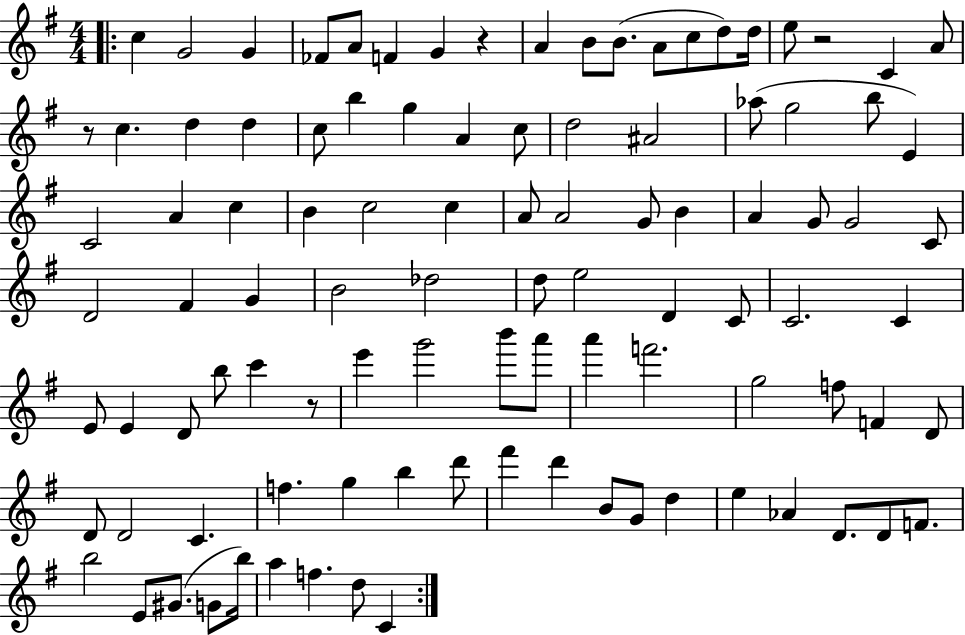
{
  \clef treble
  \numericTimeSignature
  \time 4/4
  \key g \major
  \repeat volta 2 { \bar ".|:" c''4 g'2 g'4 | fes'8 a'8 f'4 g'4 r4 | a'4 b'8 b'8.( a'8 c''8 d''8) d''16 | e''8 r2 c'4 a'8 | \break r8 c''4. d''4 d''4 | c''8 b''4 g''4 a'4 c''8 | d''2 ais'2 | aes''8( g''2 b''8 e'4) | \break c'2 a'4 c''4 | b'4 c''2 c''4 | a'8 a'2 g'8 b'4 | a'4 g'8 g'2 c'8 | \break d'2 fis'4 g'4 | b'2 des''2 | d''8 e''2 d'4 c'8 | c'2. c'4 | \break e'8 e'4 d'8 b''8 c'''4 r8 | e'''4 g'''2 b'''8 a'''8 | a'''4 f'''2. | g''2 f''8 f'4 d'8 | \break d'8 d'2 c'4. | f''4. g''4 b''4 d'''8 | fis'''4 d'''4 b'8 g'8 d''4 | e''4 aes'4 d'8. d'8 f'8. | \break b''2 e'8 gis'8.( g'8 b''16) | a''4 f''4. d''8 c'4 | }
}